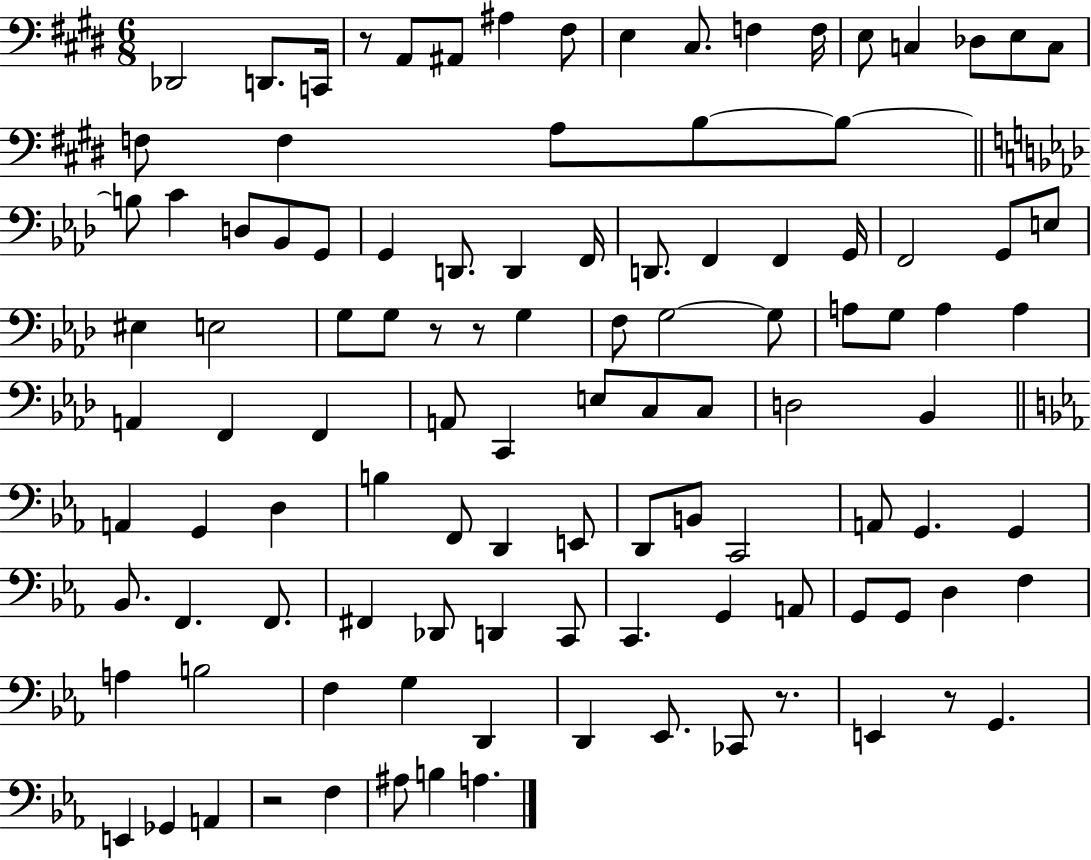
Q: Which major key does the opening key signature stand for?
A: E major